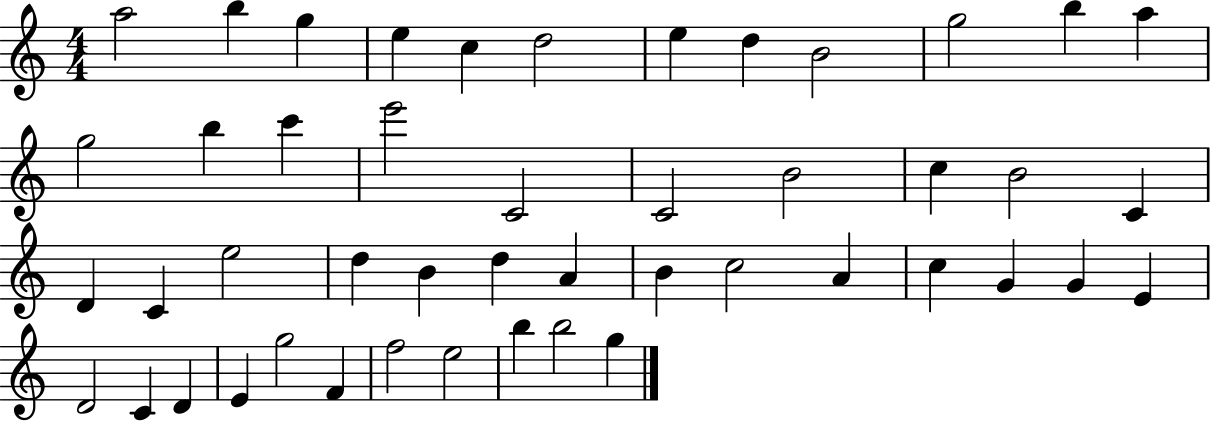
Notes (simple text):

A5/h B5/q G5/q E5/q C5/q D5/h E5/q D5/q B4/h G5/h B5/q A5/q G5/h B5/q C6/q E6/h C4/h C4/h B4/h C5/q B4/h C4/q D4/q C4/q E5/h D5/q B4/q D5/q A4/q B4/q C5/h A4/q C5/q G4/q G4/q E4/q D4/h C4/q D4/q E4/q G5/h F4/q F5/h E5/h B5/q B5/h G5/q